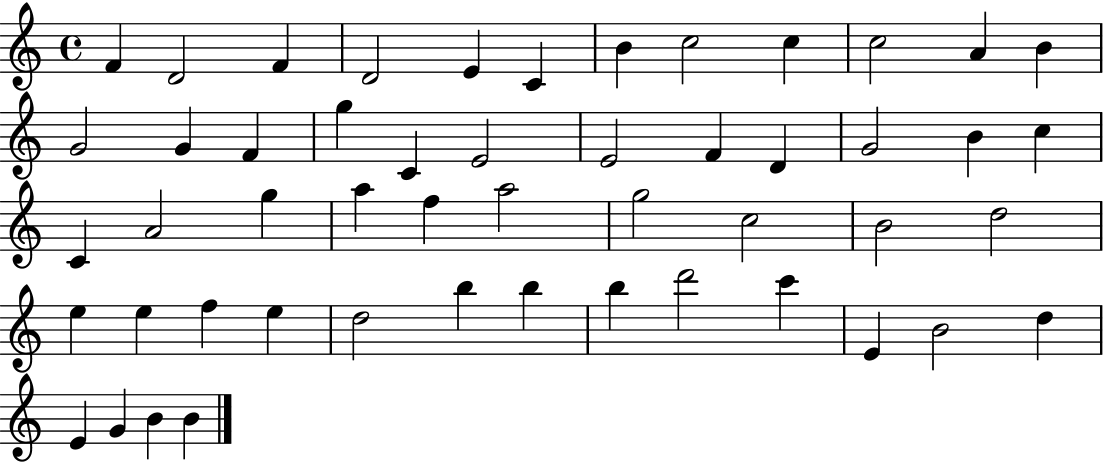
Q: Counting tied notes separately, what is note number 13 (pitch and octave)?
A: G4